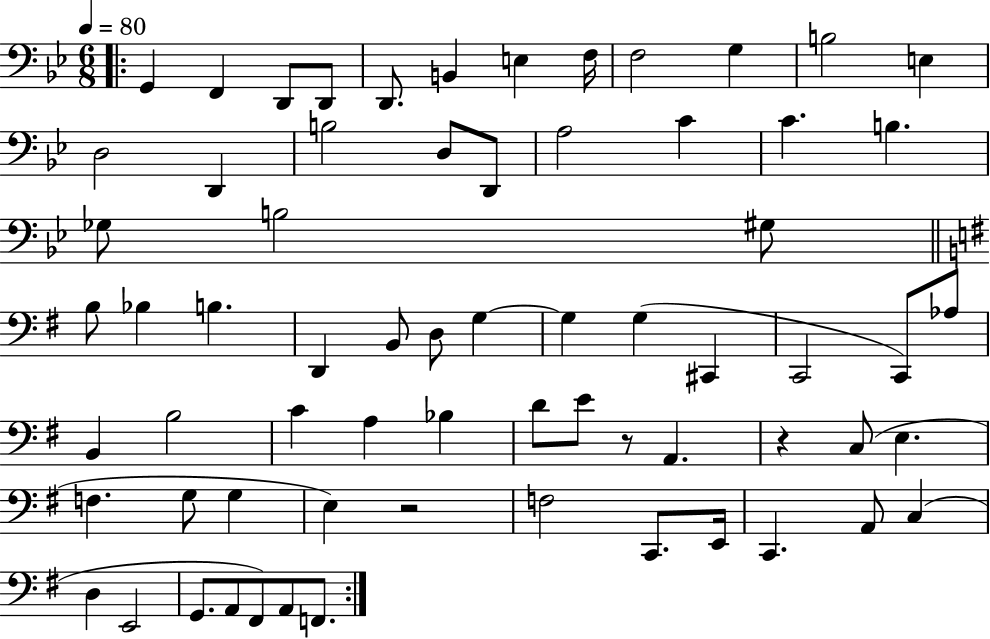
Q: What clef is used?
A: bass